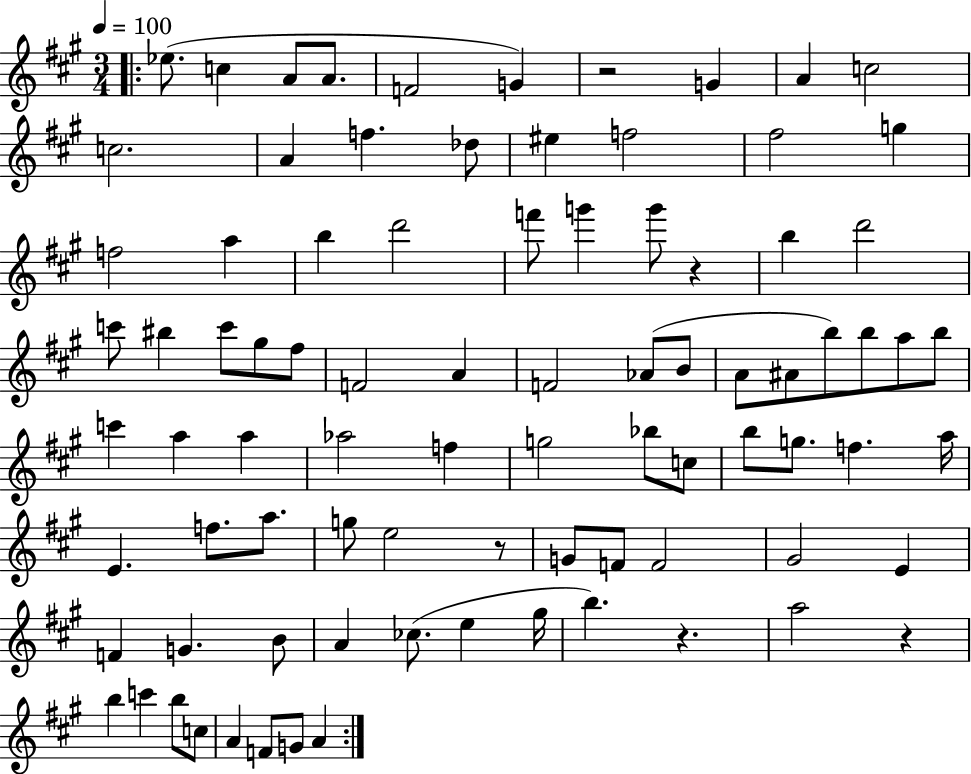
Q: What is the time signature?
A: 3/4